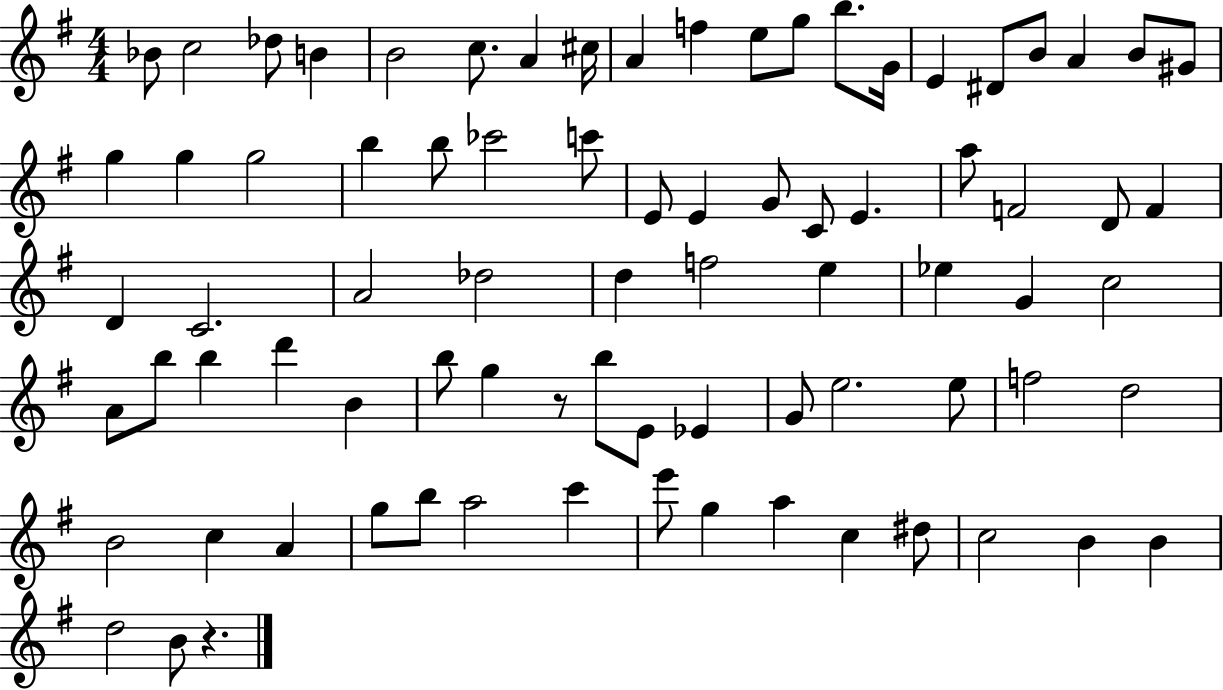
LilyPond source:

{
  \clef treble
  \numericTimeSignature
  \time 4/4
  \key g \major
  bes'8 c''2 des''8 b'4 | b'2 c''8. a'4 cis''16 | a'4 f''4 e''8 g''8 b''8. g'16 | e'4 dis'8 b'8 a'4 b'8 gis'8 | \break g''4 g''4 g''2 | b''4 b''8 ces'''2 c'''8 | e'8 e'4 g'8 c'8 e'4. | a''8 f'2 d'8 f'4 | \break d'4 c'2. | a'2 des''2 | d''4 f''2 e''4 | ees''4 g'4 c''2 | \break a'8 b''8 b''4 d'''4 b'4 | b''8 g''4 r8 b''8 e'8 ees'4 | g'8 e''2. e''8 | f''2 d''2 | \break b'2 c''4 a'4 | g''8 b''8 a''2 c'''4 | e'''8 g''4 a''4 c''4 dis''8 | c''2 b'4 b'4 | \break d''2 b'8 r4. | \bar "|."
}